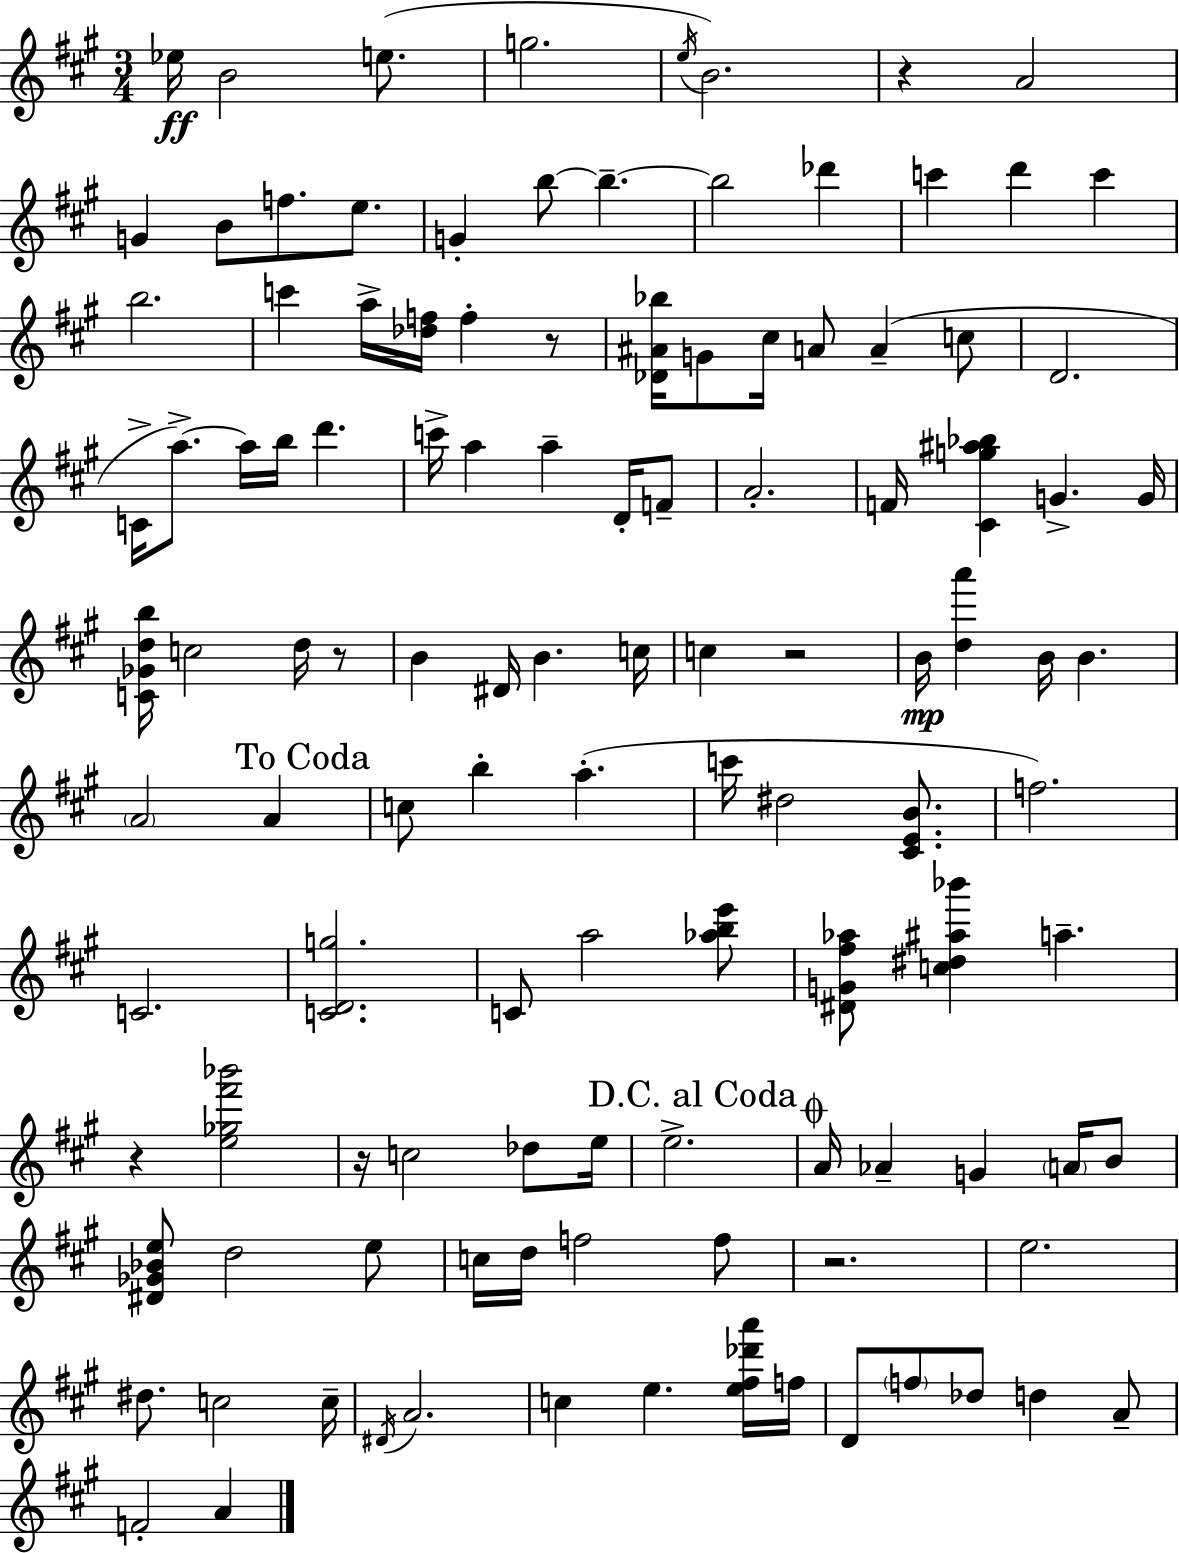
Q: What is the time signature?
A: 3/4